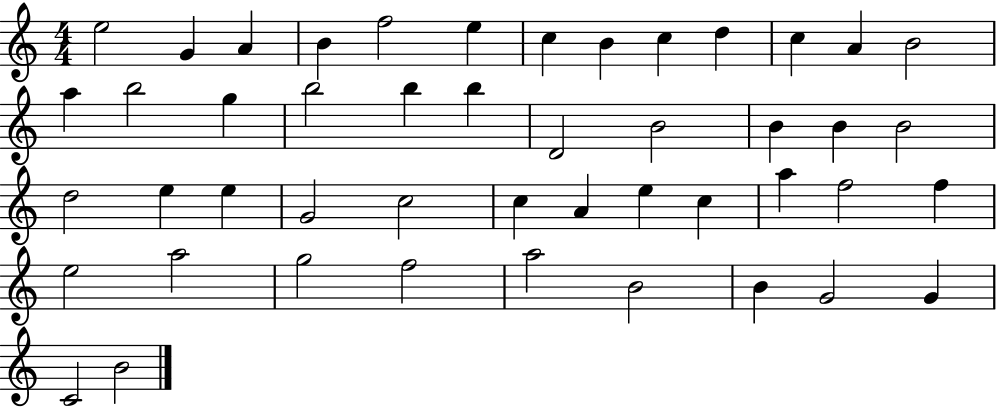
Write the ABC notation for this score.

X:1
T:
M:4/4
L:1/8
K:C
e4 G2 A2 | B2 f4 e2 | c2 B2 c2 d2 | c2 A2 B4 |
a2 b4 g2 | b4 b2 b2 | D4 B4 | B2 B2 B4 |
d4 e2 e2 | G4 c4 | c2 A2 e2 c2 | a2 f4 f2 |
e4 a4 | g4 f4 | a4 B4 | B2 G4 G2 |
C4 B4 |]